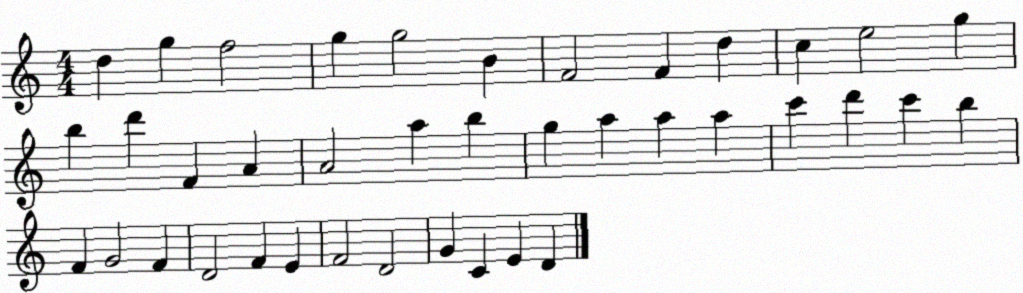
X:1
T:
M:4/4
L:1/8
K:C
d2 g2 f4 | g2 g4 B2 | F4 F2 d2 | c2 e4 g2 |
b2 d'2 F2 A2 | A4 a2 b2 | g2 a2 a2 a2 | c'2 d'2 c'2 b2 |
F2 G4 F2 | D4 F2 E2 | F4 D4 | G2 C2 E2 D2 |]